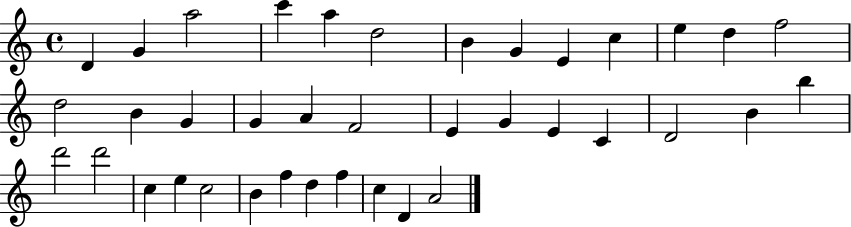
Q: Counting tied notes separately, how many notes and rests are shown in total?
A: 38